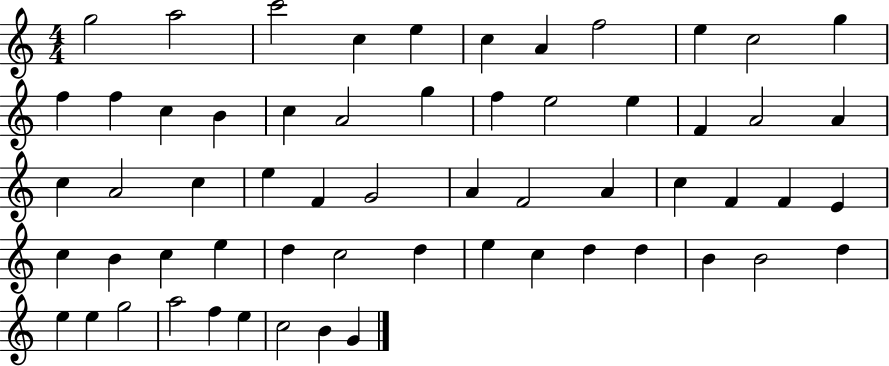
X:1
T:
M:4/4
L:1/8
K:C
g4 a4 | c'4 c2 e2 | c2 A2 f4 | e2 c4 g2 |
f2 f2 c2 B2 | c2 A4 g2 | f2 e4 e2 | F2 A4 A2 |
c2 A4 c2 | e2 F2 G4 | A2 F4 A2 | c2 F2 F2 E2 |
c2 B2 c2 e2 | d2 c4 d2 | e2 c2 d2 d2 | B2 B4 d2 |
e2 e2 g4 | a4 f2 e2 | c4 B2 G2 |]